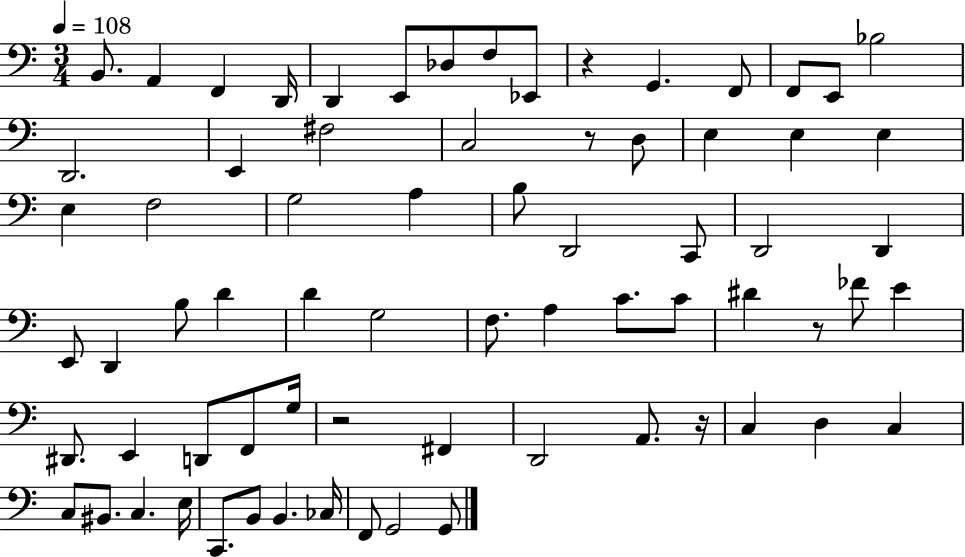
{
  \clef bass
  \numericTimeSignature
  \time 3/4
  \key c \major
  \tempo 4 = 108
  b,8. a,4 f,4 d,16 | d,4 e,8 des8 f8 ees,8 | r4 g,4. f,8 | f,8 e,8 bes2 | \break d,2. | e,4 fis2 | c2 r8 d8 | e4 e4 e4 | \break e4 f2 | g2 a4 | b8 d,2 c,8 | d,2 d,4 | \break e,8 d,4 b8 d'4 | d'4 g2 | f8. a4 c'8. c'8 | dis'4 r8 fes'8 e'4 | \break dis,8. e,4 d,8 f,8 g16 | r2 fis,4 | d,2 a,8. r16 | c4 d4 c4 | \break c8 bis,8. c4. e16 | c,8. b,8 b,4. ces16 | f,8 g,2 g,8 | \bar "|."
}